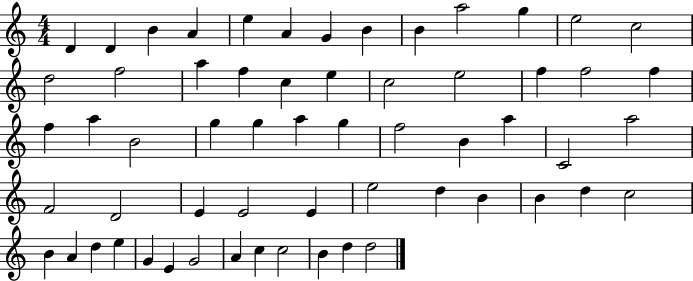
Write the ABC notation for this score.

X:1
T:
M:4/4
L:1/8
K:C
D2 D2 B2 A2 | e2 A2 G2 B2 | B2 a4 g2 | e4 c4 |
d4 f4 | a2 f2 c2 e2 | c4 e4 | f2 f4 f2 |
f2 a2 B4 | g2 g2 a2 g2 | f4 B2 a2 | C4 a4 |
F4 D4 | E2 E4 E2 | e4 d2 B2 | B2 d2 c4 |
B2 A2 d2 e2 | G2 E2 G4 | A2 c2 c4 | B2 d2 d4 |]